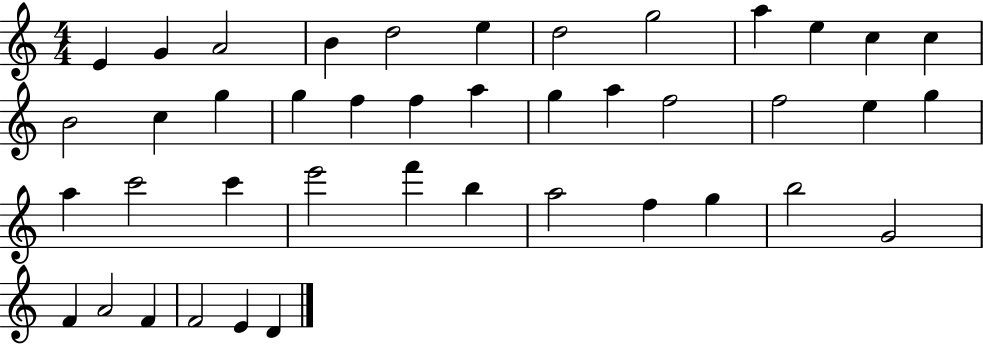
E4/q G4/q A4/h B4/q D5/h E5/q D5/h G5/h A5/q E5/q C5/q C5/q B4/h C5/q G5/q G5/q F5/q F5/q A5/q G5/q A5/q F5/h F5/h E5/q G5/q A5/q C6/h C6/q E6/h F6/q B5/q A5/h F5/q G5/q B5/h G4/h F4/q A4/h F4/q F4/h E4/q D4/q